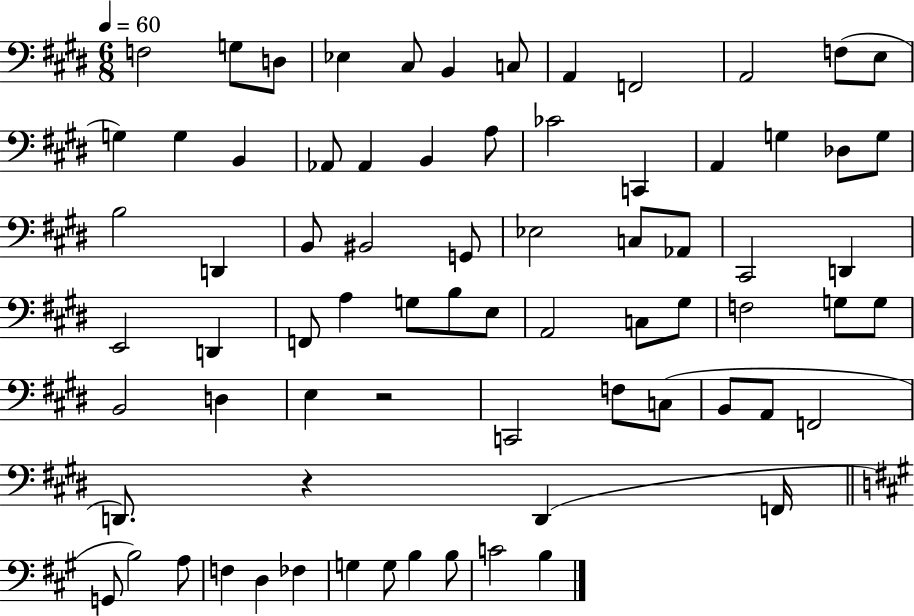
{
  \clef bass
  \numericTimeSignature
  \time 6/8
  \key e \major
  \tempo 4 = 60
  f2 g8 d8 | ees4 cis8 b,4 c8 | a,4 f,2 | a,2 f8( e8 | \break g4) g4 b,4 | aes,8 aes,4 b,4 a8 | ces'2 c,4 | a,4 g4 des8 g8 | \break b2 d,4 | b,8 bis,2 g,8 | ees2 c8 aes,8 | cis,2 d,4 | \break e,2 d,4 | f,8 a4 g8 b8 e8 | a,2 c8 gis8 | f2 g8 g8 | \break b,2 d4 | e4 r2 | c,2 f8 c8( | b,8 a,8 f,2 | \break d,8.) r4 d,4( f,16 | \bar "||" \break \key a \major g,8 b2) a8 | f4 d4 fes4 | g4 g8 b4 b8 | c'2 b4 | \break \bar "|."
}